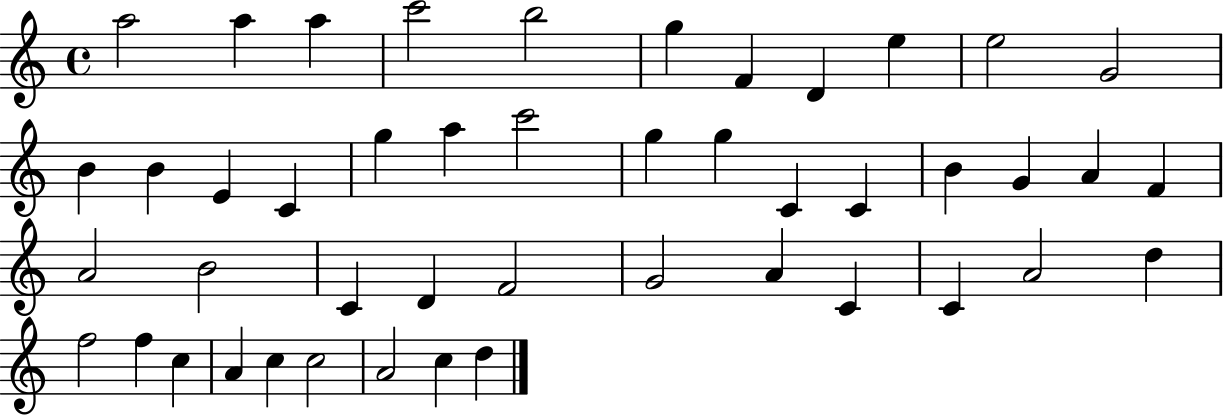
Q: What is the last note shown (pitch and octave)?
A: D5